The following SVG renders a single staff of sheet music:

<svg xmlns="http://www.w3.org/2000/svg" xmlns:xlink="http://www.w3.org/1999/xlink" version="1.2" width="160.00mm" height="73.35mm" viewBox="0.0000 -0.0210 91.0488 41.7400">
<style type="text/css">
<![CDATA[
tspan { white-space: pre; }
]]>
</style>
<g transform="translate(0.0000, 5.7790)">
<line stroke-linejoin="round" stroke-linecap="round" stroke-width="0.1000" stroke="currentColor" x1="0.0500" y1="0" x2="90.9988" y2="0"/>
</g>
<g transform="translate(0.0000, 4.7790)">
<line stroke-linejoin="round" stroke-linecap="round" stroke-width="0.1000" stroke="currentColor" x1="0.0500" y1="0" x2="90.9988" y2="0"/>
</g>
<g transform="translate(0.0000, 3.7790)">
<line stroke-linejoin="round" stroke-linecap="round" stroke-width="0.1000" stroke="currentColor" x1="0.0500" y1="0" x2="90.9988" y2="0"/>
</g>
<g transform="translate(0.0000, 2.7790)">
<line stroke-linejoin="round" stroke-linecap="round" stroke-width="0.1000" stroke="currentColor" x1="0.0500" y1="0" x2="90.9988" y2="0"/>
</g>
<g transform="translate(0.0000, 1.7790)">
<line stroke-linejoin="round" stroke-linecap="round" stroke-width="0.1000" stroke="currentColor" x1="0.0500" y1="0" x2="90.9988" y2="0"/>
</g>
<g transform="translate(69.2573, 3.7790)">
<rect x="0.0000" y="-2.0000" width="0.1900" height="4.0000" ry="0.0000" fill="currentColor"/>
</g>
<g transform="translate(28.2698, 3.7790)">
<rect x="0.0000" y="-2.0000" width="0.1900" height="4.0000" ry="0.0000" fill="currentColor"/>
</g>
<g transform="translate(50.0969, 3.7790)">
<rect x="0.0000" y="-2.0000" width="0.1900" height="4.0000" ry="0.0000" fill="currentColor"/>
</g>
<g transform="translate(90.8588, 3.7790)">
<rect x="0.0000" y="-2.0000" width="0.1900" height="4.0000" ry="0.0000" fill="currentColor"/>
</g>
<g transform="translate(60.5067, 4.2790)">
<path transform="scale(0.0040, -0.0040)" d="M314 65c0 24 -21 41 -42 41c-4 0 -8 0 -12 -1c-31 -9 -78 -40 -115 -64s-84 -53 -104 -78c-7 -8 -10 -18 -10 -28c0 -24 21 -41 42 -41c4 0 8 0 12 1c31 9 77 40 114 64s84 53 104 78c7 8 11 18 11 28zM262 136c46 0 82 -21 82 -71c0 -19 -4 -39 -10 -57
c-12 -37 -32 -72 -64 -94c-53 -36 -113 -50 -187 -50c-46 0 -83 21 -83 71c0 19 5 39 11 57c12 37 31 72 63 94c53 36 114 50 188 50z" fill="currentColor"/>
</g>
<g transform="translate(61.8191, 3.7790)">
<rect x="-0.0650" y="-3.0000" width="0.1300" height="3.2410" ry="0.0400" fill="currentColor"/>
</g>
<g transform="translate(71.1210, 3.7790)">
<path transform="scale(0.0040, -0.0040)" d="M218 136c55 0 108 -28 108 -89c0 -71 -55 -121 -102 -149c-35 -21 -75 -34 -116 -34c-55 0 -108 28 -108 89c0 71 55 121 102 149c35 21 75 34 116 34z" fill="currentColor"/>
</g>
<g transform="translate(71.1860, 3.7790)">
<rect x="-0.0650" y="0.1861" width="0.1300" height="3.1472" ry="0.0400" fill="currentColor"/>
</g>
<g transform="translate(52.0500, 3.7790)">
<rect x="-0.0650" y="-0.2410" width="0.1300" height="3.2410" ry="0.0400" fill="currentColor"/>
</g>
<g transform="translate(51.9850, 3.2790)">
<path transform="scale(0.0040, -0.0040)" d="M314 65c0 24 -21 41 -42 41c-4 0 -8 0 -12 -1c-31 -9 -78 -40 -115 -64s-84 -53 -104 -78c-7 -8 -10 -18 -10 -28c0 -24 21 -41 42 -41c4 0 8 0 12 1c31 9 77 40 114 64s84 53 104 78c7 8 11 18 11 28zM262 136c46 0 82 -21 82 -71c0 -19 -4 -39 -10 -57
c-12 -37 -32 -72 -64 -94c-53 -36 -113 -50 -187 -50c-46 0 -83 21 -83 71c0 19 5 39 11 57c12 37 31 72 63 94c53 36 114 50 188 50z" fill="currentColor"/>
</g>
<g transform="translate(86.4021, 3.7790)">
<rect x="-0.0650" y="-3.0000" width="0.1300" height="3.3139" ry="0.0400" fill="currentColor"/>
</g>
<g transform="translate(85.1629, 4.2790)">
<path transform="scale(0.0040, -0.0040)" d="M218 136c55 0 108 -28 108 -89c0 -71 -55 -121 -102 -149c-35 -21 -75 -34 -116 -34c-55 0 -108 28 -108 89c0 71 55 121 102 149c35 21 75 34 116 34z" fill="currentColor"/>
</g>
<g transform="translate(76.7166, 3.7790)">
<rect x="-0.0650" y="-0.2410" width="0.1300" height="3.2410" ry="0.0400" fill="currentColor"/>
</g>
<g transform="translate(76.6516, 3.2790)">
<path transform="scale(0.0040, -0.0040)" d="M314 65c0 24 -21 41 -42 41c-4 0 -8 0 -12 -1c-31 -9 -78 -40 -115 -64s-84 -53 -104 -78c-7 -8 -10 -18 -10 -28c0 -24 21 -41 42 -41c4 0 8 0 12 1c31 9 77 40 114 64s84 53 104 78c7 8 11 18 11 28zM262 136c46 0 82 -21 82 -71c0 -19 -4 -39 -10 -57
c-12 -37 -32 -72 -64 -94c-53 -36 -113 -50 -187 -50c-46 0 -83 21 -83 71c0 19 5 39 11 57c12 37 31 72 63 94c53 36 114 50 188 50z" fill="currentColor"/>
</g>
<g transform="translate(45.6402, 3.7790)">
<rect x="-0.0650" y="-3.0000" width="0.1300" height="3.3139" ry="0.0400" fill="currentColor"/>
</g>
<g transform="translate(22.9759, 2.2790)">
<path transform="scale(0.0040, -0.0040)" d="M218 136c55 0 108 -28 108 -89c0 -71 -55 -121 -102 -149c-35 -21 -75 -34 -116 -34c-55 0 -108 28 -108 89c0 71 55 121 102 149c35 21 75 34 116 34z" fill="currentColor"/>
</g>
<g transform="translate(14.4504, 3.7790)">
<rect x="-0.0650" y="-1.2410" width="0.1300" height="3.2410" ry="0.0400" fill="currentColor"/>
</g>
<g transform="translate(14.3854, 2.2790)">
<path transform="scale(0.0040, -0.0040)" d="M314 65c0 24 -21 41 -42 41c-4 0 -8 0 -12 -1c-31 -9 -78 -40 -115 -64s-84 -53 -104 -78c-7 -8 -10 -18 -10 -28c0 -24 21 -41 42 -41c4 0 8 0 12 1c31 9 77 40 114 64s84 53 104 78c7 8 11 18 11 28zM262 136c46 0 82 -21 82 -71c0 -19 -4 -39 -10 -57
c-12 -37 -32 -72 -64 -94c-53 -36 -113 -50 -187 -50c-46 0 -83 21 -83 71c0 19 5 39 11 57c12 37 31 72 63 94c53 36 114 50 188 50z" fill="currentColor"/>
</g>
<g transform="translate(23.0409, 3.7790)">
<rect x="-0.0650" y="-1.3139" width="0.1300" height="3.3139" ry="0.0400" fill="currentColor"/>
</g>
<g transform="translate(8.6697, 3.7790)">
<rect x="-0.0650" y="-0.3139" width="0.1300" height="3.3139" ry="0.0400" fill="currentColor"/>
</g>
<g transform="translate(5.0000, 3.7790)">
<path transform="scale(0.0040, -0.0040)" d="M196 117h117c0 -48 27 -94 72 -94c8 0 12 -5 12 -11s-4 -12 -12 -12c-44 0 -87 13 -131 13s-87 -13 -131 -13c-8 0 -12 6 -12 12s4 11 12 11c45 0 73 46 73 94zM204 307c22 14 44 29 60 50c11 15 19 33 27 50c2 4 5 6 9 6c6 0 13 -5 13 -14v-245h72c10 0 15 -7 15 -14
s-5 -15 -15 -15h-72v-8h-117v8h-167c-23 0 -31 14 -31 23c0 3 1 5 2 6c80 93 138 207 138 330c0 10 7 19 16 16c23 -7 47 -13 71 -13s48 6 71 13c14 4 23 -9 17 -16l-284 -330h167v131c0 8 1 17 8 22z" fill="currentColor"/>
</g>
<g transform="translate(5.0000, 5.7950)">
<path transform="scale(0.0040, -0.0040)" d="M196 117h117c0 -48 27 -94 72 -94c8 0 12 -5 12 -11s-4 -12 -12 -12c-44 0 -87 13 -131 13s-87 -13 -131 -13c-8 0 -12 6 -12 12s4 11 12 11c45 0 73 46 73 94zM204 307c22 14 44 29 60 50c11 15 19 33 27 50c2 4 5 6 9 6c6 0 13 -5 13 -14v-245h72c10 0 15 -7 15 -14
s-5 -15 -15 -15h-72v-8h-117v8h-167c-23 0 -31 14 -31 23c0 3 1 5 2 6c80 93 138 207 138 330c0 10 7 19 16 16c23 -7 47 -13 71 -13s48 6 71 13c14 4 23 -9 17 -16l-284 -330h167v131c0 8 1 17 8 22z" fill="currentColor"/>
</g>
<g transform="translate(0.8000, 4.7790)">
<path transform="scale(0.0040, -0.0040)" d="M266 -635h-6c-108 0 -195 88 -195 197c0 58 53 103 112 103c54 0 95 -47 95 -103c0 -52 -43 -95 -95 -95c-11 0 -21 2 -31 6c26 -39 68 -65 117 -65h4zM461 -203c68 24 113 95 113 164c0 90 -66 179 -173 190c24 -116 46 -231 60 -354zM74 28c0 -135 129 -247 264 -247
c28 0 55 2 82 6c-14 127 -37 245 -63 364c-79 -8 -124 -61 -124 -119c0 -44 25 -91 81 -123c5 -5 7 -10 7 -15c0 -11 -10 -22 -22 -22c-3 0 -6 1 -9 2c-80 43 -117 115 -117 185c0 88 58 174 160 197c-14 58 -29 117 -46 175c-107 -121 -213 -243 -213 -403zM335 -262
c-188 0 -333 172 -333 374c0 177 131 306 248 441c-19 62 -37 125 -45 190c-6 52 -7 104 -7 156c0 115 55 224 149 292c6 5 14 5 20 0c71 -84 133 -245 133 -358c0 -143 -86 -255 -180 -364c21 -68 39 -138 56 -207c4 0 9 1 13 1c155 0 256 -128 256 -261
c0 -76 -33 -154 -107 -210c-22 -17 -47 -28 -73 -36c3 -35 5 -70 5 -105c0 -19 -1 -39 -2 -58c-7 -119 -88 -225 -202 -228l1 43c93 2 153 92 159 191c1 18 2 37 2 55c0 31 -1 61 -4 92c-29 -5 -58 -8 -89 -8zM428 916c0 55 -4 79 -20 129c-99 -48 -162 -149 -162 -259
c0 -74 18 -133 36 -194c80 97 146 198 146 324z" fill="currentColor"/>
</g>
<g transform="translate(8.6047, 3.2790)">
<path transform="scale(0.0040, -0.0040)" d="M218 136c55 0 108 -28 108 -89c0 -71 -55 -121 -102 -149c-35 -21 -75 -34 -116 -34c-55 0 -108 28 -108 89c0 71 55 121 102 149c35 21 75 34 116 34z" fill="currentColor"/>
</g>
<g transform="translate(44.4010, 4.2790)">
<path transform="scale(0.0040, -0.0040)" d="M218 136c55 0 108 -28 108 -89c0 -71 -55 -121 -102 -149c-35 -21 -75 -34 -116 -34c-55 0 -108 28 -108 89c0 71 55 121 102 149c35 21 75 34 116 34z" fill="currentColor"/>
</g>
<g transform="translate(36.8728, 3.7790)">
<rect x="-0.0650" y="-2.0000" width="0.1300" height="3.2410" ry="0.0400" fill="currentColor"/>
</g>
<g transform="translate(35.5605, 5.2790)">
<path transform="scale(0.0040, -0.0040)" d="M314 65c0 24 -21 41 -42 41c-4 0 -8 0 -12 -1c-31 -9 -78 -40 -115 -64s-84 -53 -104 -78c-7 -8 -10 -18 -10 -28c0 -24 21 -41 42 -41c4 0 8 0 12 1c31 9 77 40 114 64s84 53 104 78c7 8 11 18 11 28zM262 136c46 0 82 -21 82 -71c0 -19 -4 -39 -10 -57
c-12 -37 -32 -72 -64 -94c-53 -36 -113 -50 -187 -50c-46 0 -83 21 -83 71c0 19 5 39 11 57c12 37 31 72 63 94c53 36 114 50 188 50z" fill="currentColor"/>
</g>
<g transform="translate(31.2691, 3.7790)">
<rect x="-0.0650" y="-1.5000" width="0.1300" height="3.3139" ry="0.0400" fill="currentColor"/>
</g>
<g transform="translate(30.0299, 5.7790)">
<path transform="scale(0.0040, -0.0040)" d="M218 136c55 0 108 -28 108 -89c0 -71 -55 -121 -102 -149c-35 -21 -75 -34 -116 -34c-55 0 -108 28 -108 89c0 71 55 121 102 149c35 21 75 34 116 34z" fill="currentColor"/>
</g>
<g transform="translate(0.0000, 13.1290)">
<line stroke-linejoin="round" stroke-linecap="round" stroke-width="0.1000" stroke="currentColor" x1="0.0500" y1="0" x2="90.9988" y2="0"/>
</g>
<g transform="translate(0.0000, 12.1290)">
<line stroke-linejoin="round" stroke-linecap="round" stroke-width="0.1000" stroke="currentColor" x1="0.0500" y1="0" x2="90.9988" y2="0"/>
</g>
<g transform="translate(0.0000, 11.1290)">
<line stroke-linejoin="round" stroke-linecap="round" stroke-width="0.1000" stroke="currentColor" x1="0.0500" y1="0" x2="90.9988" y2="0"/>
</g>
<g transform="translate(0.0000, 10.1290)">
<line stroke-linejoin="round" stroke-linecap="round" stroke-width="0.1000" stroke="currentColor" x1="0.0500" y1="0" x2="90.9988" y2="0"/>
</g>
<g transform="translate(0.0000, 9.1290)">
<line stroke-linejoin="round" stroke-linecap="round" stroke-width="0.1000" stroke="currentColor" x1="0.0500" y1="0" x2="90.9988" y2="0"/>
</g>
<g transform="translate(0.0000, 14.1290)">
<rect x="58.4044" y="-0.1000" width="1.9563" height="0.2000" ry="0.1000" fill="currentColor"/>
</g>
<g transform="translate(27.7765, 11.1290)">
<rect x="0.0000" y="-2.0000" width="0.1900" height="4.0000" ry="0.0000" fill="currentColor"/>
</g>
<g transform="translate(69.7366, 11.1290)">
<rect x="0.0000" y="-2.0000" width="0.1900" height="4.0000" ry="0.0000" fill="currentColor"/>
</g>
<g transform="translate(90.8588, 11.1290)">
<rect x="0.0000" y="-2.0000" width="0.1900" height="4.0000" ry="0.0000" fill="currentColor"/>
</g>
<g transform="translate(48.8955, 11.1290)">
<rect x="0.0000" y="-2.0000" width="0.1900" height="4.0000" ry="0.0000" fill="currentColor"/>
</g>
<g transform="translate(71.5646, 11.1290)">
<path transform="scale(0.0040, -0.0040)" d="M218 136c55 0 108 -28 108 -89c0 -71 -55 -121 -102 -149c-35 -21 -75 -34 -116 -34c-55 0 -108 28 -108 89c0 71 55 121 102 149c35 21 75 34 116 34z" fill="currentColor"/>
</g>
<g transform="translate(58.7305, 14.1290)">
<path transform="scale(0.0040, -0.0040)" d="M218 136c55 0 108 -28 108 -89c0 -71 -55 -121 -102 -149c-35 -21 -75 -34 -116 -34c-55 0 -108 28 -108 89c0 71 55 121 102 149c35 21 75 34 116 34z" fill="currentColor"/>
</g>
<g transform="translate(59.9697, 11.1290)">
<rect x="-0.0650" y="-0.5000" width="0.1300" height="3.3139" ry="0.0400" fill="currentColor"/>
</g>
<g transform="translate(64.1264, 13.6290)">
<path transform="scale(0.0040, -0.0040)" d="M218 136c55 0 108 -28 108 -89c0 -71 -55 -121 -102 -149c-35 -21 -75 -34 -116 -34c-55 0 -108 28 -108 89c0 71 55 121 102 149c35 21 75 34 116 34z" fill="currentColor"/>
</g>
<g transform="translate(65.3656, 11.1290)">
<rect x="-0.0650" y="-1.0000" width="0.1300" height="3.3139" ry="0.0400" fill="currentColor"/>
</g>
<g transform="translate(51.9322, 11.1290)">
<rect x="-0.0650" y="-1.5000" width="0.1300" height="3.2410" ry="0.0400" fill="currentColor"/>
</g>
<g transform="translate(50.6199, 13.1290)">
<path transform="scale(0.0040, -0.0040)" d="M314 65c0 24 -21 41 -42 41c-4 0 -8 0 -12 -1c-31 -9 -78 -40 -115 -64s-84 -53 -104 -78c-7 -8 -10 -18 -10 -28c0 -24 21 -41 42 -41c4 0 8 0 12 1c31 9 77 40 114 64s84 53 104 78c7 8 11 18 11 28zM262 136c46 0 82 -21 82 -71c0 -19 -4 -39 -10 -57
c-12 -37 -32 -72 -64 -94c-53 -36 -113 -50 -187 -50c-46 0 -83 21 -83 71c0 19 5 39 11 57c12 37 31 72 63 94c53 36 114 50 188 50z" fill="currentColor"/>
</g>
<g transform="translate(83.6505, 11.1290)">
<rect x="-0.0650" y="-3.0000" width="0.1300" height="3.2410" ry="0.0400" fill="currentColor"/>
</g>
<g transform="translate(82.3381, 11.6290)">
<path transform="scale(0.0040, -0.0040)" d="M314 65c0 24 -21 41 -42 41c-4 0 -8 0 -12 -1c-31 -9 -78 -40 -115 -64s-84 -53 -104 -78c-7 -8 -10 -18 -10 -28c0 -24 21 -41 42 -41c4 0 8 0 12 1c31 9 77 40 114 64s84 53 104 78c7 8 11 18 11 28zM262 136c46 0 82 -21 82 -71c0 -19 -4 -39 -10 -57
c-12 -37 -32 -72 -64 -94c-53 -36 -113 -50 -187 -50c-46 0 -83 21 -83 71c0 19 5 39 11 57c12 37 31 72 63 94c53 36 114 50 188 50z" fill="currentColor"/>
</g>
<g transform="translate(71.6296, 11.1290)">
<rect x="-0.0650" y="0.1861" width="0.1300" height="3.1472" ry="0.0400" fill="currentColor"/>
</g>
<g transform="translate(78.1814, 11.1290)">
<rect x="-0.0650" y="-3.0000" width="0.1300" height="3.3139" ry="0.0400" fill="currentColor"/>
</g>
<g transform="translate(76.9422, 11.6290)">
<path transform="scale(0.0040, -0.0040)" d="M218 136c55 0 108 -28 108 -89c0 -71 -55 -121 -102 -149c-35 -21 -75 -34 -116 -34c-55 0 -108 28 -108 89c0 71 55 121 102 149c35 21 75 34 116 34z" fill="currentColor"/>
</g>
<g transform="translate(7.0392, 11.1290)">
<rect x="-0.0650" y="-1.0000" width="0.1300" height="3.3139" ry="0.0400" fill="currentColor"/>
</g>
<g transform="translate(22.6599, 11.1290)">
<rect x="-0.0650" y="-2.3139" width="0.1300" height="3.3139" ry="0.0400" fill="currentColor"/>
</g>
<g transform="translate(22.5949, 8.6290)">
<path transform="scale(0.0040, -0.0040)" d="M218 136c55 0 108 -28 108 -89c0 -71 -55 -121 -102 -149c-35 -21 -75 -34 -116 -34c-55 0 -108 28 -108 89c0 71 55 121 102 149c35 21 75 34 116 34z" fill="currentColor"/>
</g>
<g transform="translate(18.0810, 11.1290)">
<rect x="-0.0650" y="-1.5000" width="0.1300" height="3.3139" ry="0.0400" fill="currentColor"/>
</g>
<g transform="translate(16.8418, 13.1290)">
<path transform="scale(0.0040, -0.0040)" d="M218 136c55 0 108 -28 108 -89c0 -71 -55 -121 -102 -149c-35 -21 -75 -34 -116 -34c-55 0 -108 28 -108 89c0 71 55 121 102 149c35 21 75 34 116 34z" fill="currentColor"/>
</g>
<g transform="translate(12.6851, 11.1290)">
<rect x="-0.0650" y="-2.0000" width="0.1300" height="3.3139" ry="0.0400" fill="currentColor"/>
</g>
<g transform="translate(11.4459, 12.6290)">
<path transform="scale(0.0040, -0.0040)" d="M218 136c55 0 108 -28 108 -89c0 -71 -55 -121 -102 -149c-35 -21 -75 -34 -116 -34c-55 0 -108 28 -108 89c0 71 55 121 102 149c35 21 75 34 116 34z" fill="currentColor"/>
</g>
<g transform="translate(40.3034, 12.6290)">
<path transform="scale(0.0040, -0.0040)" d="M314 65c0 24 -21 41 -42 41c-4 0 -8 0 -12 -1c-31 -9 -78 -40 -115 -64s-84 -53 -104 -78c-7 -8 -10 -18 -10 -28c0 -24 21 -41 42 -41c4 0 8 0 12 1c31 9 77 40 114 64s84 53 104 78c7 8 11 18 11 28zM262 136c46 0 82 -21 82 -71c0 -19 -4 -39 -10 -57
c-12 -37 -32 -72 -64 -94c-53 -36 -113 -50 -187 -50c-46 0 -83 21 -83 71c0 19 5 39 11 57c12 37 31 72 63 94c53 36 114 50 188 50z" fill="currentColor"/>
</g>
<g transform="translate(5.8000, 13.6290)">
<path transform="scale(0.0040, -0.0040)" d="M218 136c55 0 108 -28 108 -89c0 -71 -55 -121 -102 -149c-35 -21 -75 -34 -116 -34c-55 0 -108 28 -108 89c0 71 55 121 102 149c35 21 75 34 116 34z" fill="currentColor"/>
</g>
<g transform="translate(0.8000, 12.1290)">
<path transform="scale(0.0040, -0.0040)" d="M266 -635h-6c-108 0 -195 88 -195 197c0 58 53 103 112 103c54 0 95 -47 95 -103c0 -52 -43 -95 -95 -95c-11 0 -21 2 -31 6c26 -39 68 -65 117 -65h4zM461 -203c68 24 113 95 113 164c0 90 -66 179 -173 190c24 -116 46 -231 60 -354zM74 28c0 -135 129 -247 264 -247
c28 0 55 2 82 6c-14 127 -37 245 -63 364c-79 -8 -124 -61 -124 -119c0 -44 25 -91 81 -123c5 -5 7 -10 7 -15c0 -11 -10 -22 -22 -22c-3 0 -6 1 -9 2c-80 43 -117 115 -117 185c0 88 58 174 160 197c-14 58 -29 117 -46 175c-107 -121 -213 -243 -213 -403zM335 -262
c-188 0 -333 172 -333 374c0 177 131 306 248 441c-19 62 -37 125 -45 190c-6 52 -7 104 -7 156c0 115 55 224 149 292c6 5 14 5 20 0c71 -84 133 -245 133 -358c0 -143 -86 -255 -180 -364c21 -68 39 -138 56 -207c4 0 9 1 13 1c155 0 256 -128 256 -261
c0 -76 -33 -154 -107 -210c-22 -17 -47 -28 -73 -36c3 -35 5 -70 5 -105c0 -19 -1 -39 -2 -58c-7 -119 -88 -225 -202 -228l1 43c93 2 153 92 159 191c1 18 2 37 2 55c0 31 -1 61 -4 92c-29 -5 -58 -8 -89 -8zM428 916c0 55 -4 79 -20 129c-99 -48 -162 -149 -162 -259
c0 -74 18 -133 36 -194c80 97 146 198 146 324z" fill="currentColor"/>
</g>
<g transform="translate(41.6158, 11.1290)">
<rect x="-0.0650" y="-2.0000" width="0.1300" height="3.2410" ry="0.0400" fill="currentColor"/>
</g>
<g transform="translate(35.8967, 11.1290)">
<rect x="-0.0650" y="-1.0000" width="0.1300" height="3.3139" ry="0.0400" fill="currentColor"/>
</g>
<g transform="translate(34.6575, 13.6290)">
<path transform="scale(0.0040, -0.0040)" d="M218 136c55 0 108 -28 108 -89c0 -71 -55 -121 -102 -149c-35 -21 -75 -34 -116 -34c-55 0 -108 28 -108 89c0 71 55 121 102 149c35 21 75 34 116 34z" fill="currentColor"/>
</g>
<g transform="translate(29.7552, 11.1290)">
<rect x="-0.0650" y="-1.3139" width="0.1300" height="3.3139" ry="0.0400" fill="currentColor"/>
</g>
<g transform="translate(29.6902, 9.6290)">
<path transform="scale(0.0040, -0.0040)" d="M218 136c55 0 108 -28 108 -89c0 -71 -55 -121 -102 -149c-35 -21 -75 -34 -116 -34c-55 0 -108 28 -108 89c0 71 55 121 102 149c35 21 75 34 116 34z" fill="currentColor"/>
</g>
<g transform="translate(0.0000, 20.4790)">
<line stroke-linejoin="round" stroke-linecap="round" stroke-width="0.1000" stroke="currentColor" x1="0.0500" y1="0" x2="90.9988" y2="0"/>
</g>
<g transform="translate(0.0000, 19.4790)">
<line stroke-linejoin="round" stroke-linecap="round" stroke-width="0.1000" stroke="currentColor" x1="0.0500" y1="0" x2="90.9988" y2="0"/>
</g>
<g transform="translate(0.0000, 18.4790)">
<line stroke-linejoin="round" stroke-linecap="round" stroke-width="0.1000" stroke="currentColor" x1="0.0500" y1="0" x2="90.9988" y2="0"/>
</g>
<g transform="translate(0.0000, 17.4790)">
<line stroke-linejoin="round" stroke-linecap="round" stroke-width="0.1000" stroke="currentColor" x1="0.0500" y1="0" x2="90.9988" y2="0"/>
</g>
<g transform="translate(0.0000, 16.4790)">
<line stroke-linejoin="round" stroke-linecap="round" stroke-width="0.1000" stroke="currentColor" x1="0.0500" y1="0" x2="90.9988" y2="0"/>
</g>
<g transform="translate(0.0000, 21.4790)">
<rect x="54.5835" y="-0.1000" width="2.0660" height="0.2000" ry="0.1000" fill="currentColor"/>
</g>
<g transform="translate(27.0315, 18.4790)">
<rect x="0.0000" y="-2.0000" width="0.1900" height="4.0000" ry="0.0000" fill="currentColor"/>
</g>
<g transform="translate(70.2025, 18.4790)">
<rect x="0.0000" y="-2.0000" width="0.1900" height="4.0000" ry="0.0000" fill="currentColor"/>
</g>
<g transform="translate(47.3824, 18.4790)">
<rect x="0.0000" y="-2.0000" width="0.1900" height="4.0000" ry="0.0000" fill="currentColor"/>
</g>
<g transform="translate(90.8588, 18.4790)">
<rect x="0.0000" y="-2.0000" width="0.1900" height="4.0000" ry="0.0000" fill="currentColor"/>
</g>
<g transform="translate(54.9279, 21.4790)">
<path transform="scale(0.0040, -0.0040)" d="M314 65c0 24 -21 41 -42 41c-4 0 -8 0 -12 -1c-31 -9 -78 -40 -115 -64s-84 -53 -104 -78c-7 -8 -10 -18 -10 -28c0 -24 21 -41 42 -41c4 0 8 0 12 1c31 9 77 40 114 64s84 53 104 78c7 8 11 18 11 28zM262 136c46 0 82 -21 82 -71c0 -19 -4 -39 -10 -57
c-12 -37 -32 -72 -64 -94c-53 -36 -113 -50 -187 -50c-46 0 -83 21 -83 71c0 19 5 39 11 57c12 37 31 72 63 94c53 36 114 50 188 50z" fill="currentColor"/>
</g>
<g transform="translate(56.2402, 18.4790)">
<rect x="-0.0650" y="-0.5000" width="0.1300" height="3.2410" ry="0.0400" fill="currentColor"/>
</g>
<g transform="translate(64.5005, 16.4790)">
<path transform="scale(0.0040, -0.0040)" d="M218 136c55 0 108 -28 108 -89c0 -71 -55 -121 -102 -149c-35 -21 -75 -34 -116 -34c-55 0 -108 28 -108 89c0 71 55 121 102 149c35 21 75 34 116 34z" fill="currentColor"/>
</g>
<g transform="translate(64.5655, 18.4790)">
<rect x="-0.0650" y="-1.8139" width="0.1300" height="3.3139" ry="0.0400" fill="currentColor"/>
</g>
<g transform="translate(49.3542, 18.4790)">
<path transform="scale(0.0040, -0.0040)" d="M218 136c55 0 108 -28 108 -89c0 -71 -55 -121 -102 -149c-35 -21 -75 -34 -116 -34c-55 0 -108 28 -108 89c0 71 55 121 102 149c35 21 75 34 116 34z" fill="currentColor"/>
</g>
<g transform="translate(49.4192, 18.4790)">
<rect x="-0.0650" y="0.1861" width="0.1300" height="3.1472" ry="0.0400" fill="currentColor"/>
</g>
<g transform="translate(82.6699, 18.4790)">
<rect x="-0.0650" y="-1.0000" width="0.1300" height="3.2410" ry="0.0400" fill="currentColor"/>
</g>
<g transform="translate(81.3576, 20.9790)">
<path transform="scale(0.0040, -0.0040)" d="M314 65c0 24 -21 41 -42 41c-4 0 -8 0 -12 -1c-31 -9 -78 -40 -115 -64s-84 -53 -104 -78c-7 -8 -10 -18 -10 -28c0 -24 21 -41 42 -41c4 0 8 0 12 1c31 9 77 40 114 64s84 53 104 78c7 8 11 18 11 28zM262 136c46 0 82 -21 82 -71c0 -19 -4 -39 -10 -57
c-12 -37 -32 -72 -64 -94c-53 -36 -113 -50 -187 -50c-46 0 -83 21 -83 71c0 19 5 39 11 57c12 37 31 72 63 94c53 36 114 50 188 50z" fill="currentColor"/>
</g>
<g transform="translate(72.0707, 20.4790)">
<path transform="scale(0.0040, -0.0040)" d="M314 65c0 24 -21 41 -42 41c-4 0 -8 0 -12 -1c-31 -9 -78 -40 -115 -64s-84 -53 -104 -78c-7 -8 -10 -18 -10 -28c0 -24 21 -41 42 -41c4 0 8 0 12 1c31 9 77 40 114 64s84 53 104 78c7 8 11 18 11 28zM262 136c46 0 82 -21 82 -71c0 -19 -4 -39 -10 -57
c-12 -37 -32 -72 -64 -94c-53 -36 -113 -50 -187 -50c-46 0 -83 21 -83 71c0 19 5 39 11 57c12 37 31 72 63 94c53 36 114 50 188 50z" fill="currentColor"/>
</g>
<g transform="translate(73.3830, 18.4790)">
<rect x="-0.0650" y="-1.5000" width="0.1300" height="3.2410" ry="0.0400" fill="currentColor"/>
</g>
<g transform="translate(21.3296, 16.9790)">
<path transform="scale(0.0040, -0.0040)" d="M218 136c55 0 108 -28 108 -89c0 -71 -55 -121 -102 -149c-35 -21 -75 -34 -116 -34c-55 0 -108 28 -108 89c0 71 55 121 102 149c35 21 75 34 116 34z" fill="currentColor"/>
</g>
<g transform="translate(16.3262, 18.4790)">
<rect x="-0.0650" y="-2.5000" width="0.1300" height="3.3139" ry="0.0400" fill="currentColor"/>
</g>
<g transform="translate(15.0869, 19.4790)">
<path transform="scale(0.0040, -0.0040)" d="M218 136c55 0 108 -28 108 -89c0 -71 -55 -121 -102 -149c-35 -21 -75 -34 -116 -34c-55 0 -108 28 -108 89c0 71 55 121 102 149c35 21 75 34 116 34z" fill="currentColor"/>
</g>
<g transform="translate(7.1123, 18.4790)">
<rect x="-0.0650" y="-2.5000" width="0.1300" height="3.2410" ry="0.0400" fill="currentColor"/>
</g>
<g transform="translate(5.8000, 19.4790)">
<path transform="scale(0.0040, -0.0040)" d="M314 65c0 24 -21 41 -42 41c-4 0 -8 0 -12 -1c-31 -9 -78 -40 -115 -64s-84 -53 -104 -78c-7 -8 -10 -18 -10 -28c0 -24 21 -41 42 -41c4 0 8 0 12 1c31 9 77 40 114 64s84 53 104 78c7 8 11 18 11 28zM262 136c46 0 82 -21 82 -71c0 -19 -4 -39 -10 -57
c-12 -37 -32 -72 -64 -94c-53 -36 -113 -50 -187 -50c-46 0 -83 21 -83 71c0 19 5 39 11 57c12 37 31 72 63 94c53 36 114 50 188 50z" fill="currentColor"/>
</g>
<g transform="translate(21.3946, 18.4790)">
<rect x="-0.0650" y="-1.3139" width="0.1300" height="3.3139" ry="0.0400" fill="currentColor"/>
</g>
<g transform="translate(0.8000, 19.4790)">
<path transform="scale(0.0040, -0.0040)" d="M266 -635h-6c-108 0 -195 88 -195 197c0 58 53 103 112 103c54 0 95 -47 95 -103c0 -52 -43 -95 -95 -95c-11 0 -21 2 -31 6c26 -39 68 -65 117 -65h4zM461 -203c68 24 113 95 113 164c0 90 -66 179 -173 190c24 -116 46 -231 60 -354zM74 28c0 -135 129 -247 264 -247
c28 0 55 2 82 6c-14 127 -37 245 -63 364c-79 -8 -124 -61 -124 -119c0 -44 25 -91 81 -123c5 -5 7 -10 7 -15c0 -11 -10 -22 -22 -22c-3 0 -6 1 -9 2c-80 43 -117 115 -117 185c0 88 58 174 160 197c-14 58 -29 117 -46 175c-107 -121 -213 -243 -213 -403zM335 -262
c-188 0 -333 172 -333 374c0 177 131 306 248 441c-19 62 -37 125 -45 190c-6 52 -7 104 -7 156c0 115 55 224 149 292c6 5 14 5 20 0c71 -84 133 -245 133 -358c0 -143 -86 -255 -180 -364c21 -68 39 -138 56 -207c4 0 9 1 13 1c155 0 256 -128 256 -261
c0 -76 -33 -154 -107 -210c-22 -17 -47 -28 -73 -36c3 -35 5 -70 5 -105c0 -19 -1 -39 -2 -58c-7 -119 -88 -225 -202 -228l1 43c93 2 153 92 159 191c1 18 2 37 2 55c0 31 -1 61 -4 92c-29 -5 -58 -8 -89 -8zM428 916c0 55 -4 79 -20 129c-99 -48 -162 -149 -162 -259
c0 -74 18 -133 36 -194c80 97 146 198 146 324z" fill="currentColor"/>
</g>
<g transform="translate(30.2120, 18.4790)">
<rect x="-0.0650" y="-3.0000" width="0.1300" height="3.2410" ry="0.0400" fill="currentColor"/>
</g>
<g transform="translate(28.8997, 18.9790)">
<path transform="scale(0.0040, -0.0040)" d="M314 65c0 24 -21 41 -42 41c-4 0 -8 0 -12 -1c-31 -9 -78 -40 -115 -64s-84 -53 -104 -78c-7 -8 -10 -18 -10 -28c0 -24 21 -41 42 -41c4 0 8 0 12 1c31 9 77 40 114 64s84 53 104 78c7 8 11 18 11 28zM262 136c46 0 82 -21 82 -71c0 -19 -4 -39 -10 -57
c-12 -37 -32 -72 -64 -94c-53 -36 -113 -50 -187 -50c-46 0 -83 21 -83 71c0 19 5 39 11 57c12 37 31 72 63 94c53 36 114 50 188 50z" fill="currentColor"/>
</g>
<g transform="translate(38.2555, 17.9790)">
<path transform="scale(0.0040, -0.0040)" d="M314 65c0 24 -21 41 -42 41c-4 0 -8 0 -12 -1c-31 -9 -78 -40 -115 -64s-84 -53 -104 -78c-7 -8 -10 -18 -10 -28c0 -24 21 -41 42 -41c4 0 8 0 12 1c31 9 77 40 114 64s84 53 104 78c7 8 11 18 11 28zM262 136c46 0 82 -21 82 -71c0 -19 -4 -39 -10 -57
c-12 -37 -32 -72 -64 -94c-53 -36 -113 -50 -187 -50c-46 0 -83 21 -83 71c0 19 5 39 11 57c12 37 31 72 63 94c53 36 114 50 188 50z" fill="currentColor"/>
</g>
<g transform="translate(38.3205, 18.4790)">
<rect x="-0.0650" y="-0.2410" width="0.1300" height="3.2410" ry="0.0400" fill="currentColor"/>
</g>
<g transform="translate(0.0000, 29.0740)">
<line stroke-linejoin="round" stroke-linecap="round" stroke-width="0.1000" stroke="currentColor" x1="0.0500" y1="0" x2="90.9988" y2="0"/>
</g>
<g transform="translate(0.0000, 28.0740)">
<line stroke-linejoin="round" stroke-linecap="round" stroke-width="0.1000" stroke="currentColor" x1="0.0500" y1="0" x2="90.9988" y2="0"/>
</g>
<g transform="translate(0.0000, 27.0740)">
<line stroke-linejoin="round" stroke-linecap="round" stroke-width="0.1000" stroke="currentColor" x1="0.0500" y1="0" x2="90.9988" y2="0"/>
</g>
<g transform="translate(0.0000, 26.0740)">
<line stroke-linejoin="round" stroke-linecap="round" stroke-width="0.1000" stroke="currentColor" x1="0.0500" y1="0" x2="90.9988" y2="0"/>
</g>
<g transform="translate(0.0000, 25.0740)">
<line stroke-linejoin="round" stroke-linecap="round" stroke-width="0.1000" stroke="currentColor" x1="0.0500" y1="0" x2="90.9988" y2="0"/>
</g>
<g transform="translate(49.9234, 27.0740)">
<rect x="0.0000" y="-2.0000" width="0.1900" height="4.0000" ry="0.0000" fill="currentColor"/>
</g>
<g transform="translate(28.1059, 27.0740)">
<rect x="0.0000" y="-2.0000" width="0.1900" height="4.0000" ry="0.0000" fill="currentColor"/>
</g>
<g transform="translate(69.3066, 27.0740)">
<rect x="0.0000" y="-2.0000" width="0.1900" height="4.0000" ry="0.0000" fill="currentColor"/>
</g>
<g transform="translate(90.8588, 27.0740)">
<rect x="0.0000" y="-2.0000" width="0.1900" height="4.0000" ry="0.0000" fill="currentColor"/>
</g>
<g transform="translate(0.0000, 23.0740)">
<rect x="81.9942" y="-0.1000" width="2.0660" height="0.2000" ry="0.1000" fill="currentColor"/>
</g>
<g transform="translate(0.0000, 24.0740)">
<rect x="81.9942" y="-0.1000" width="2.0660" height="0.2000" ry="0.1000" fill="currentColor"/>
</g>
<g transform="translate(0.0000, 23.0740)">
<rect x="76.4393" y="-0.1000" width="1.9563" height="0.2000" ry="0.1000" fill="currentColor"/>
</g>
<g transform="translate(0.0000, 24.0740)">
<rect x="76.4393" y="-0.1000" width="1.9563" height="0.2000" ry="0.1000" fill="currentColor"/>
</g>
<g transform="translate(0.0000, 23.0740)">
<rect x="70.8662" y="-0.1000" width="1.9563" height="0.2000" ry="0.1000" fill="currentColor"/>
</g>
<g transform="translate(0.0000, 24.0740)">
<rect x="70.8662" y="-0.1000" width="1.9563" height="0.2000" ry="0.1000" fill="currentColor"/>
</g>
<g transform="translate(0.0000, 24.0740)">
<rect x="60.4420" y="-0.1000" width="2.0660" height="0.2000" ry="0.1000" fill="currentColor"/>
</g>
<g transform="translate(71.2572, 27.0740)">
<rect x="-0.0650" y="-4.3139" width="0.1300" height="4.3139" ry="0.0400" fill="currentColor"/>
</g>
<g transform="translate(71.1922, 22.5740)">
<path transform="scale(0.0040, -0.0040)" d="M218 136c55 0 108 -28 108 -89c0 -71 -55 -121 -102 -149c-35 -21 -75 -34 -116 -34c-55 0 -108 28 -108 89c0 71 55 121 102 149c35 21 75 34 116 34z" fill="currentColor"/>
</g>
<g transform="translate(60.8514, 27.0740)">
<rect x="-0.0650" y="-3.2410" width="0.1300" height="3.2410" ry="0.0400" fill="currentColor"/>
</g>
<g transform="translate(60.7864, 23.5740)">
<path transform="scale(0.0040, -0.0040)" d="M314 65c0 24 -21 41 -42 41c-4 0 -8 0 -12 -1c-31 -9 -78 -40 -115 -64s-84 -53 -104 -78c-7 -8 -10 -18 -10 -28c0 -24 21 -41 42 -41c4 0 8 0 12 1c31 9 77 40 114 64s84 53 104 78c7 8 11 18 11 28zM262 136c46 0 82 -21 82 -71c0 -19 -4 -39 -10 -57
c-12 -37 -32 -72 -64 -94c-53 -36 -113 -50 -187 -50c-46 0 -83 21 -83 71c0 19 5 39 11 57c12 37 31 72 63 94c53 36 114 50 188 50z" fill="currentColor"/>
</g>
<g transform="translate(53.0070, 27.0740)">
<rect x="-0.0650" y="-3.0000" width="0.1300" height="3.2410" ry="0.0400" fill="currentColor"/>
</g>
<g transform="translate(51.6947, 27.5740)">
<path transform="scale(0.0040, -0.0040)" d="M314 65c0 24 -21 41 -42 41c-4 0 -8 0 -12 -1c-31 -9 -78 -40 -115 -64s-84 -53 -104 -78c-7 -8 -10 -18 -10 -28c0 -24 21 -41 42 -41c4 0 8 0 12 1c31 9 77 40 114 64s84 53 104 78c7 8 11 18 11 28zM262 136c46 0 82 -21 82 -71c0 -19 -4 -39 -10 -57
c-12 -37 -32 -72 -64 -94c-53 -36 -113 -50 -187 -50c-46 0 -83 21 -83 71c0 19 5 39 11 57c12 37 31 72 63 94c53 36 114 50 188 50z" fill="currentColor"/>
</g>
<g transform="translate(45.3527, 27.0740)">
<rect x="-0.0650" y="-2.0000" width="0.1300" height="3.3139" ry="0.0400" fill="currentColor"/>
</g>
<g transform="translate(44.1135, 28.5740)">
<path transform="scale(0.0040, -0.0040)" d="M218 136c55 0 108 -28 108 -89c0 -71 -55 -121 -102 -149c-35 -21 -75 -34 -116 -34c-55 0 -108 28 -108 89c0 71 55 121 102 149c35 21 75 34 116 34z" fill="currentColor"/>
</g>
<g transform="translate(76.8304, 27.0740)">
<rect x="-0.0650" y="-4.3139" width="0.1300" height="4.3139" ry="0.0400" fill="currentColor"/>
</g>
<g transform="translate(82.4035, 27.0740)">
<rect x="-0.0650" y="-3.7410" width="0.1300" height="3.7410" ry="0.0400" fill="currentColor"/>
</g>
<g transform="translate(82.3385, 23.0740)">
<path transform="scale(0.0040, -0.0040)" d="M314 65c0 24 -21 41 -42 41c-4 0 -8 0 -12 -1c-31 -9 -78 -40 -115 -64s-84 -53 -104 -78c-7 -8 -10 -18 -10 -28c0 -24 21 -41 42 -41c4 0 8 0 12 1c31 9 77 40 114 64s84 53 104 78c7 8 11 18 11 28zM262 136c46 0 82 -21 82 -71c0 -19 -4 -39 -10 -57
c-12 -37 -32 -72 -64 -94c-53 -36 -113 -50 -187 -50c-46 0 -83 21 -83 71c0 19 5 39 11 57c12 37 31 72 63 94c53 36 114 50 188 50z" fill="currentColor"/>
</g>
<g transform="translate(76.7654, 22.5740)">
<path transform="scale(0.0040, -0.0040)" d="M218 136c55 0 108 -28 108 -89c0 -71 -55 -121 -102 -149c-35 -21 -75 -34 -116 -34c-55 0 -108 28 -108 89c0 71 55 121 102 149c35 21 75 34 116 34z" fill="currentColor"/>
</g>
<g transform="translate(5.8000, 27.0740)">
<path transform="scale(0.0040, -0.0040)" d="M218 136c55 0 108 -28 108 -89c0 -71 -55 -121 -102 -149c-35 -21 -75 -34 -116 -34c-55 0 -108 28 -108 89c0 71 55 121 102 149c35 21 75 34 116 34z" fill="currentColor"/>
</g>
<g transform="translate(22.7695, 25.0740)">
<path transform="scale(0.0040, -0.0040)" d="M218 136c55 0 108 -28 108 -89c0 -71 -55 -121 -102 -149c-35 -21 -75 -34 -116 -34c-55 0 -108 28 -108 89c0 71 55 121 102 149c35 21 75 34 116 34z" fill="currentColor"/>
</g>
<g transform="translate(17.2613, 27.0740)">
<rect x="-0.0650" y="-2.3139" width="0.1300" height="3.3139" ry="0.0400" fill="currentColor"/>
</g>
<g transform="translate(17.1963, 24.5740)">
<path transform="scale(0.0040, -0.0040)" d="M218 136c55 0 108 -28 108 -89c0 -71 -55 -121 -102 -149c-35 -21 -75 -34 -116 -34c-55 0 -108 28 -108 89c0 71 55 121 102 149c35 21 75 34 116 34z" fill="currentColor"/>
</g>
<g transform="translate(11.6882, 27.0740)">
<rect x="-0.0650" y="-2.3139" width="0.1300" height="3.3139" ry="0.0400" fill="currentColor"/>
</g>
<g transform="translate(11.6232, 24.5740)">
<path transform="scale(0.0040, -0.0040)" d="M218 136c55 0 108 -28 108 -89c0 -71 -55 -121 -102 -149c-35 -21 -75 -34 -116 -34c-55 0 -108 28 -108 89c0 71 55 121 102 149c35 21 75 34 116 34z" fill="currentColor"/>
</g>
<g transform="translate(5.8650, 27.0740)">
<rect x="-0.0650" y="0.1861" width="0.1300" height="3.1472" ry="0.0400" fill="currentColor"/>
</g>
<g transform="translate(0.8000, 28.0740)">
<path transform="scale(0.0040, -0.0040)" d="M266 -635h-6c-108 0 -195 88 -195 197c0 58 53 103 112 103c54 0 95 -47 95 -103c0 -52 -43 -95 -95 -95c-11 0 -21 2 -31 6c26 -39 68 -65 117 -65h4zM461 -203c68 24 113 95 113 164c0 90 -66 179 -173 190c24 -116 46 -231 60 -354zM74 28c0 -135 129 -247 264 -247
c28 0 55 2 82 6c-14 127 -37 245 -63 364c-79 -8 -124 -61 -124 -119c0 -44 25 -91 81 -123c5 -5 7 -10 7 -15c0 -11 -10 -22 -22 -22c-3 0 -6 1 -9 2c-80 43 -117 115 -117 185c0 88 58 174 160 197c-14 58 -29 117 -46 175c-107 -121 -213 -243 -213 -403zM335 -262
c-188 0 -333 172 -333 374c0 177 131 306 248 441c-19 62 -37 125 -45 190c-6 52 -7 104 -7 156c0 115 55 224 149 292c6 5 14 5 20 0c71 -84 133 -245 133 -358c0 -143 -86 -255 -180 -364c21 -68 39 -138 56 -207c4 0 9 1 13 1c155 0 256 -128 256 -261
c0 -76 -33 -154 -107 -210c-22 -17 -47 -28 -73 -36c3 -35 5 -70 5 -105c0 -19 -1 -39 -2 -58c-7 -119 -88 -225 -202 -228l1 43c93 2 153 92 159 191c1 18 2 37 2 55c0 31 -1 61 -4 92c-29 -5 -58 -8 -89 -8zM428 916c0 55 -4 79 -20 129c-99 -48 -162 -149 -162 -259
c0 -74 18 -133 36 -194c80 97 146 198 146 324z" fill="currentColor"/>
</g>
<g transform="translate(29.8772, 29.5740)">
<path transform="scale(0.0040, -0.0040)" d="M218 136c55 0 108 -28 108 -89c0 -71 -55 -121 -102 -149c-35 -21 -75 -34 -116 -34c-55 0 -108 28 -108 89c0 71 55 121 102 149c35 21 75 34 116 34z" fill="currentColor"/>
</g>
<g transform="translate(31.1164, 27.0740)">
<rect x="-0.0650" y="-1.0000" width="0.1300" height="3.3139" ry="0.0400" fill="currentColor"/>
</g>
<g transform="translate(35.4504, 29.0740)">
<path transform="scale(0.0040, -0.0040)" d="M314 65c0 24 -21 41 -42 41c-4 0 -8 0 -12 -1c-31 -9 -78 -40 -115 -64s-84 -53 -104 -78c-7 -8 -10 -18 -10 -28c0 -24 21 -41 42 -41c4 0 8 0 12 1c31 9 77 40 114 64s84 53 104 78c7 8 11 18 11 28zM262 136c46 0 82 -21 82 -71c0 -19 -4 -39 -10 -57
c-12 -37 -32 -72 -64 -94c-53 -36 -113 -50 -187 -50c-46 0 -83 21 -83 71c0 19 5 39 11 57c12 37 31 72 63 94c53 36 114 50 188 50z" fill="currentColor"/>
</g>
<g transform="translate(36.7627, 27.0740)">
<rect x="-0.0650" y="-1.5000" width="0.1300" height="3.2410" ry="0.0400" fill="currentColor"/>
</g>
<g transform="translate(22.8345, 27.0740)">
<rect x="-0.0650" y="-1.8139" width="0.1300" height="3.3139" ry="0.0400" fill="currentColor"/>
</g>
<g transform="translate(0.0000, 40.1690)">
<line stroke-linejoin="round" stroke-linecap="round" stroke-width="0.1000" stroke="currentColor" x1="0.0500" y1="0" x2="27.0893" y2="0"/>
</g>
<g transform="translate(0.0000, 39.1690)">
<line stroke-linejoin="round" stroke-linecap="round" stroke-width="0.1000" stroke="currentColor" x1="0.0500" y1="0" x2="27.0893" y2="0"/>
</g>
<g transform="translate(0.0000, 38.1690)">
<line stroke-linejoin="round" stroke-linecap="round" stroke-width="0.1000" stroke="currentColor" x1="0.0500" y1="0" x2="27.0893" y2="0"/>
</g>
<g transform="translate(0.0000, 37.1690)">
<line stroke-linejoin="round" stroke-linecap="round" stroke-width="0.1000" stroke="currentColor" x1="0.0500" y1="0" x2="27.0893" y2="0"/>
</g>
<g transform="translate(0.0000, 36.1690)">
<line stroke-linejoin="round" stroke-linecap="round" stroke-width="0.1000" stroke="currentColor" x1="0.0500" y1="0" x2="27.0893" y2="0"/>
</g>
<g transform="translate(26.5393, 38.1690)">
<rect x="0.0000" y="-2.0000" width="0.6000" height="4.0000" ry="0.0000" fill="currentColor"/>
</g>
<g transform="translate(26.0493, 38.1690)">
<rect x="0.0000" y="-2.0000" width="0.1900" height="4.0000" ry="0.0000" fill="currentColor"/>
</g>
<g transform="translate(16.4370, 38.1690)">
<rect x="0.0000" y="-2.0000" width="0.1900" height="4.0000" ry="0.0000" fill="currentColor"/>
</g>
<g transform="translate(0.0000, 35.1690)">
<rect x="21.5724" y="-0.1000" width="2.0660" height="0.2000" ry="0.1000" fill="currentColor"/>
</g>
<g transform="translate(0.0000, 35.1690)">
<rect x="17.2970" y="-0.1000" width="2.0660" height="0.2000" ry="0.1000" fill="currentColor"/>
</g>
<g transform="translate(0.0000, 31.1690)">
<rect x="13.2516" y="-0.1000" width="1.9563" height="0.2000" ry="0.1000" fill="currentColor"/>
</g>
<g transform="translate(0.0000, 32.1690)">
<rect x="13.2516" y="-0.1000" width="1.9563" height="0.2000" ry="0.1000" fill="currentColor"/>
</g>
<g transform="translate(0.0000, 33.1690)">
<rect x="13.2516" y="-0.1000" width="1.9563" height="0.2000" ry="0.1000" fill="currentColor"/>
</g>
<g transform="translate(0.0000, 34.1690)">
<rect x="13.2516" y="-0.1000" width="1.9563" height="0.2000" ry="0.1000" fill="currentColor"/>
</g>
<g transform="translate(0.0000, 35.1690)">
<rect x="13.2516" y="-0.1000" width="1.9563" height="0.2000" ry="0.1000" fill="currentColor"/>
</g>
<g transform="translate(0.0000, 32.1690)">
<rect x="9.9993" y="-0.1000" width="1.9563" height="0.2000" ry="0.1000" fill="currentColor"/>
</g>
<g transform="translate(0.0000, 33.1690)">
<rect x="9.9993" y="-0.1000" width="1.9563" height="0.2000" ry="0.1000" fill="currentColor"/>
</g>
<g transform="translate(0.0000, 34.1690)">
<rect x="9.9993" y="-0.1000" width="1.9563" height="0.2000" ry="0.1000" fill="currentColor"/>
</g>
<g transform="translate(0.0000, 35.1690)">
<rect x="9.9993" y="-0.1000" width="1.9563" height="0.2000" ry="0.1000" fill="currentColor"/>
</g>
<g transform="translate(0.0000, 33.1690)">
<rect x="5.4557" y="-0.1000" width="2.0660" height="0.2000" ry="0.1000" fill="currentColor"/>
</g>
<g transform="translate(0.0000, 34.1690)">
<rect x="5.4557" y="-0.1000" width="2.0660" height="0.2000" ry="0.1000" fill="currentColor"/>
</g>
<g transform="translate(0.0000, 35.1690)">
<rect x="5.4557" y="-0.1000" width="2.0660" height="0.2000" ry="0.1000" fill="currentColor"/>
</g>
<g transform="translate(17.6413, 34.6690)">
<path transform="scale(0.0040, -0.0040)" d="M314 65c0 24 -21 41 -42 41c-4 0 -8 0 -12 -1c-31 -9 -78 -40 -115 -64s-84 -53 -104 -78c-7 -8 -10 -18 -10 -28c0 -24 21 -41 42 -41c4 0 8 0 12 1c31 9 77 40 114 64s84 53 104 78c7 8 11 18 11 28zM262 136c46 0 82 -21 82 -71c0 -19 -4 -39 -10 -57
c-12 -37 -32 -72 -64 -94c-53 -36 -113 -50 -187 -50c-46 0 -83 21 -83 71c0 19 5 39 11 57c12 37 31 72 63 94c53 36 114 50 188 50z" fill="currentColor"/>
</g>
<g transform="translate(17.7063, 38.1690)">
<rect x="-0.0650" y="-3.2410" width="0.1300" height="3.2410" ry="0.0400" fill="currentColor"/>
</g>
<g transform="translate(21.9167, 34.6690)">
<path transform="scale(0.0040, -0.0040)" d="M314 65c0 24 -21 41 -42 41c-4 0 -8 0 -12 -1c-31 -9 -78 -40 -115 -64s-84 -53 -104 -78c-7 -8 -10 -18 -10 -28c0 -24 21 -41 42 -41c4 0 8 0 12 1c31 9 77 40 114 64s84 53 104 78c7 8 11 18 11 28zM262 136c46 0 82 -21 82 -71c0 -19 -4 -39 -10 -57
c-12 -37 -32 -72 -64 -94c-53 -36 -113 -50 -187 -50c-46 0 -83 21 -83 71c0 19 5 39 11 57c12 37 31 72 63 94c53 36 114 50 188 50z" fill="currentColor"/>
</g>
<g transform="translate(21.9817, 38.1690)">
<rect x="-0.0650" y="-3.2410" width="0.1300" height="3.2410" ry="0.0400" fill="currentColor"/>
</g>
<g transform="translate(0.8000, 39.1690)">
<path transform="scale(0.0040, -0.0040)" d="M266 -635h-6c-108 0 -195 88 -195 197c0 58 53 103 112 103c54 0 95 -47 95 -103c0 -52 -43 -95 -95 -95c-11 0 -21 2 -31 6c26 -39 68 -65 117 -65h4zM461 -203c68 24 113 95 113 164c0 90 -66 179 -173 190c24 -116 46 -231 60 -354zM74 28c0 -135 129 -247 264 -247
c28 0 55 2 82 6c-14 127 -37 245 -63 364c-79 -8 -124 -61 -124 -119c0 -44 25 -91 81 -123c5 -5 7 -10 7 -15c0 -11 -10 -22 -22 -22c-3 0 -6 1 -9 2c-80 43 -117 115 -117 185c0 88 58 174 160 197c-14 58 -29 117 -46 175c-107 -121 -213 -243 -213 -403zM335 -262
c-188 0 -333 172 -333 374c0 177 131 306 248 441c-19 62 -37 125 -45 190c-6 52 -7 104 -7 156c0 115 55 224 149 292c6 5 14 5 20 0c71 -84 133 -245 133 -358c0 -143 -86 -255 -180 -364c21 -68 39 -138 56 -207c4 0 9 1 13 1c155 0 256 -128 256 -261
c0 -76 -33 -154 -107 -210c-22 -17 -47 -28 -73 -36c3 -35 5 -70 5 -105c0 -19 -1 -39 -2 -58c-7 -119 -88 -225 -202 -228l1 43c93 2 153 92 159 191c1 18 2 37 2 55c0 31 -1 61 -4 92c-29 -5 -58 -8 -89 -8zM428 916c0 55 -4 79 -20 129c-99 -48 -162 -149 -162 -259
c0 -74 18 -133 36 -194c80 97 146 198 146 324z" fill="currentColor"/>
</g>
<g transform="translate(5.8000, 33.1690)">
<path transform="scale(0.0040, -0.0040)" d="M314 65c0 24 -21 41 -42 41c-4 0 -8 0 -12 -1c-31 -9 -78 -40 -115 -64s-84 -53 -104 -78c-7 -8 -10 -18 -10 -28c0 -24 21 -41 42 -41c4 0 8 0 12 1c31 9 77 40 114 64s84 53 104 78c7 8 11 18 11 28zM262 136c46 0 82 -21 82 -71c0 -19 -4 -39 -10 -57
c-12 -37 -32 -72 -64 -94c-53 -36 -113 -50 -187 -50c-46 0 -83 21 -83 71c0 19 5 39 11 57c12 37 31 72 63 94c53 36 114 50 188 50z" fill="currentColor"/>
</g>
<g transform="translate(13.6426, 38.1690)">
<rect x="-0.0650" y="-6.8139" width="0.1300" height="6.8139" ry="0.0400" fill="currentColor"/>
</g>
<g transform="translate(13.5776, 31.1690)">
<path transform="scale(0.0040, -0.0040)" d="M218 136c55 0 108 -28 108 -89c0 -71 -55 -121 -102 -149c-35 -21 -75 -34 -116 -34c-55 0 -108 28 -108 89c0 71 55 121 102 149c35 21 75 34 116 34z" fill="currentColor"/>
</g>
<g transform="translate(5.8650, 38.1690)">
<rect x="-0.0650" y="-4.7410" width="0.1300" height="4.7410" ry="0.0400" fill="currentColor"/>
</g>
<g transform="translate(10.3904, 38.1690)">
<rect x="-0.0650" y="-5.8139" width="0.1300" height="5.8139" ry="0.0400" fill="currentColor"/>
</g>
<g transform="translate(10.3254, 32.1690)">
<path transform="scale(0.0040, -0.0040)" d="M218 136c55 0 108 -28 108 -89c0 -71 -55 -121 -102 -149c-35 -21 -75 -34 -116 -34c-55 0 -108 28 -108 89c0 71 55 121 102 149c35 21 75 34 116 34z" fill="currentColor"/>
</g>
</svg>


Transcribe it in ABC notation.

X:1
T:
M:4/4
L:1/8
K:C
c2 e4 e2 | E2 F4 A2 | c4 A4 | B2 c4 A2 |
D2 F2 E2 g2 | e2 D2 F4 | E4 C2 D2 | B2 A2 A4 |
G4 G2 e2 | A4 c4 | B2 C4 f2 | E4 D4 |
B2 g2 g2 f2 | D2 E4 F2 | A4 b4 | d'2 d'2 c'4 |
e'4 g'2 b'2 | b4 b4 |]